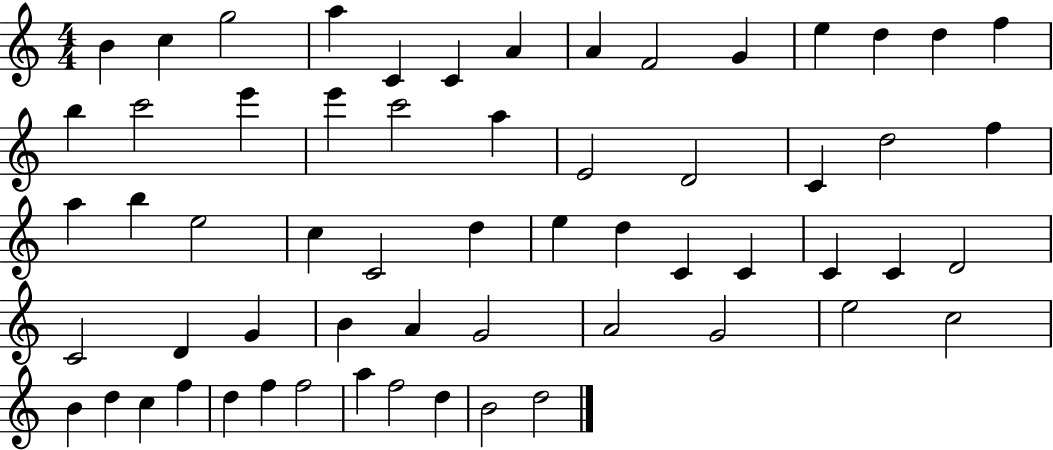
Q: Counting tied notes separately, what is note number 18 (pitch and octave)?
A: E6